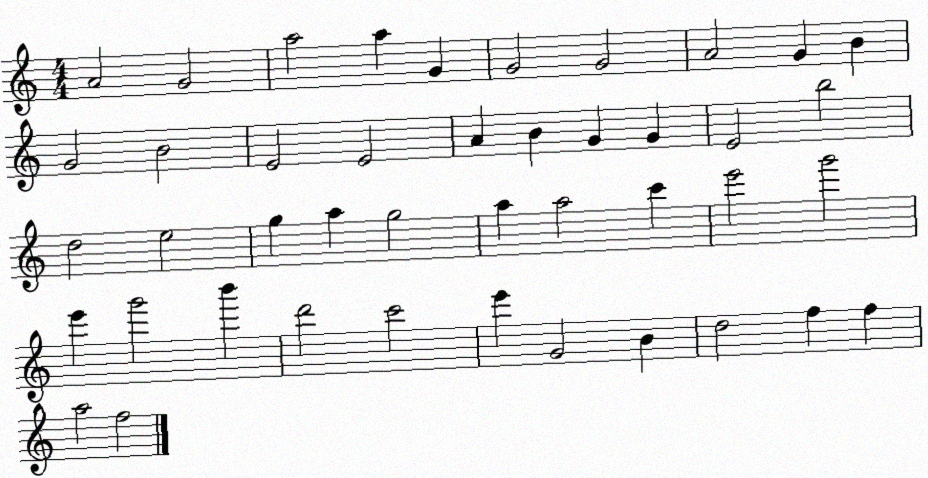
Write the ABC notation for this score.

X:1
T:
M:4/4
L:1/8
K:C
A4 G4 | a4 a2 G2 | G4 G4 | A4 G2 B2 |
G4 B4 | E4 E4 | A2 B2 G2 G2 | E4 b4 |
d4 e4 | g2 a2 g4 | a2 a4 c'2 | e'4 g'4 |
e'2 g'4 b'2 | d'4 c'4 | e'2 G4 B2 | d4 f2 f2 |
a4 f4 |]